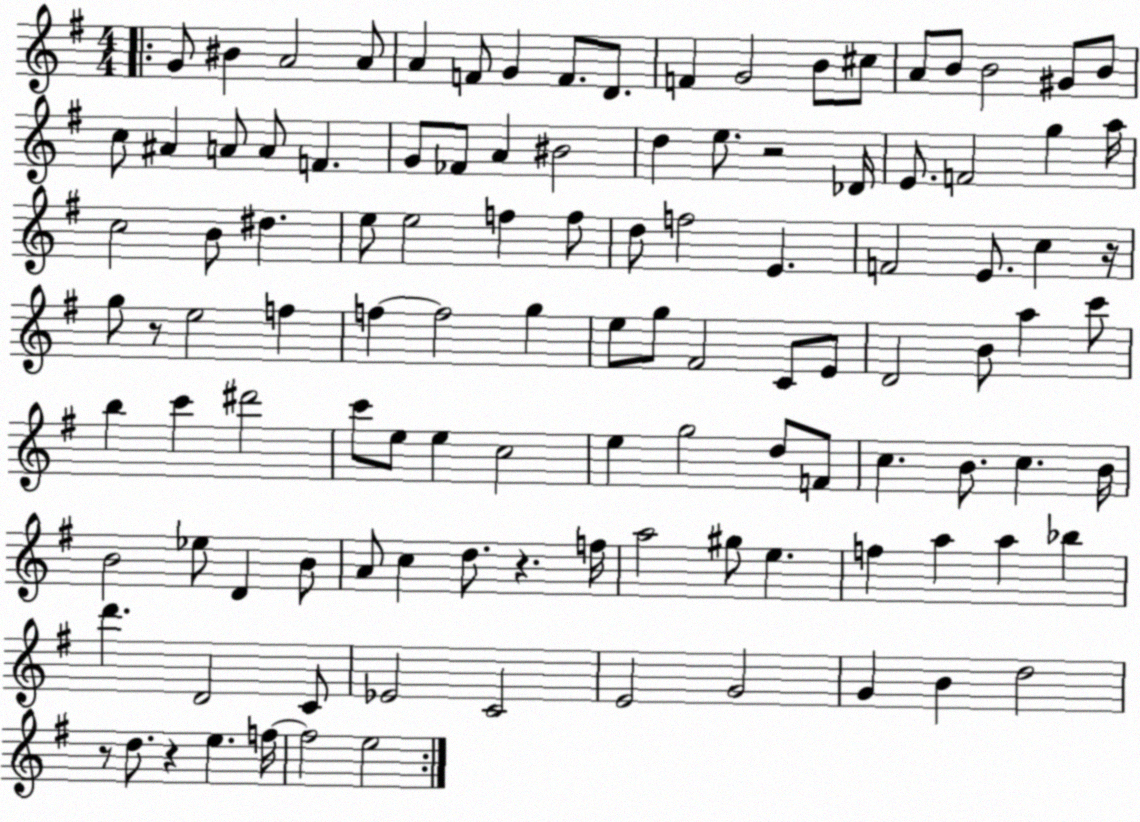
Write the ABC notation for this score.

X:1
T:
M:4/4
L:1/8
K:G
|: G ^B2 A4 A | A2 =F G2 =F3/2 D3/2 | =F2 G4 B ^c | A B B4 ^G B |
c ^A2 =A =A =F3 | G _F A2 ^B4 | d2 e3/2 z4 _D/2 | E3/2 =F4 g2 a/2 |
c4 B ^d3 | e e4 =f2 =f | d =f4 E3 | =F4 E3/2 c2 z/2 |
g z e4 =f2 | =f2- =f4 g2 | e g F4 C E | D4 B a2 c' |
b2 c'2 ^d'4 | c' e e2 c4 | e2 g4 d =F | c3 B3/2 c3 B/2 |
B4 _e D2 B | A c2 d3/2 z3 =f/2 | a4 ^g e3 | =f2 a2 a2 _b2 |
d'3 D4 C | _E4 C4 | E4 G4 | G2 B2 d4 |
z d3/2 z2 e3 =f/2- | =f4 e4 :|